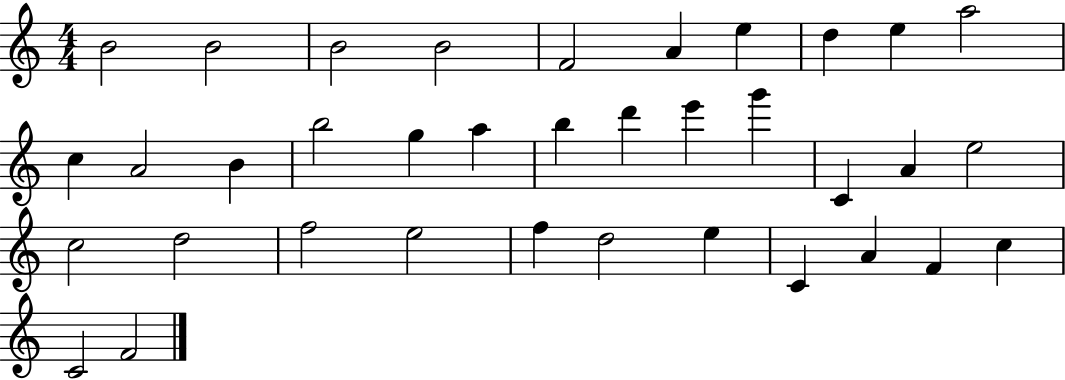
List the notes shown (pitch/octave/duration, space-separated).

B4/h B4/h B4/h B4/h F4/h A4/q E5/q D5/q E5/q A5/h C5/q A4/h B4/q B5/h G5/q A5/q B5/q D6/q E6/q G6/q C4/q A4/q E5/h C5/h D5/h F5/h E5/h F5/q D5/h E5/q C4/q A4/q F4/q C5/q C4/h F4/h